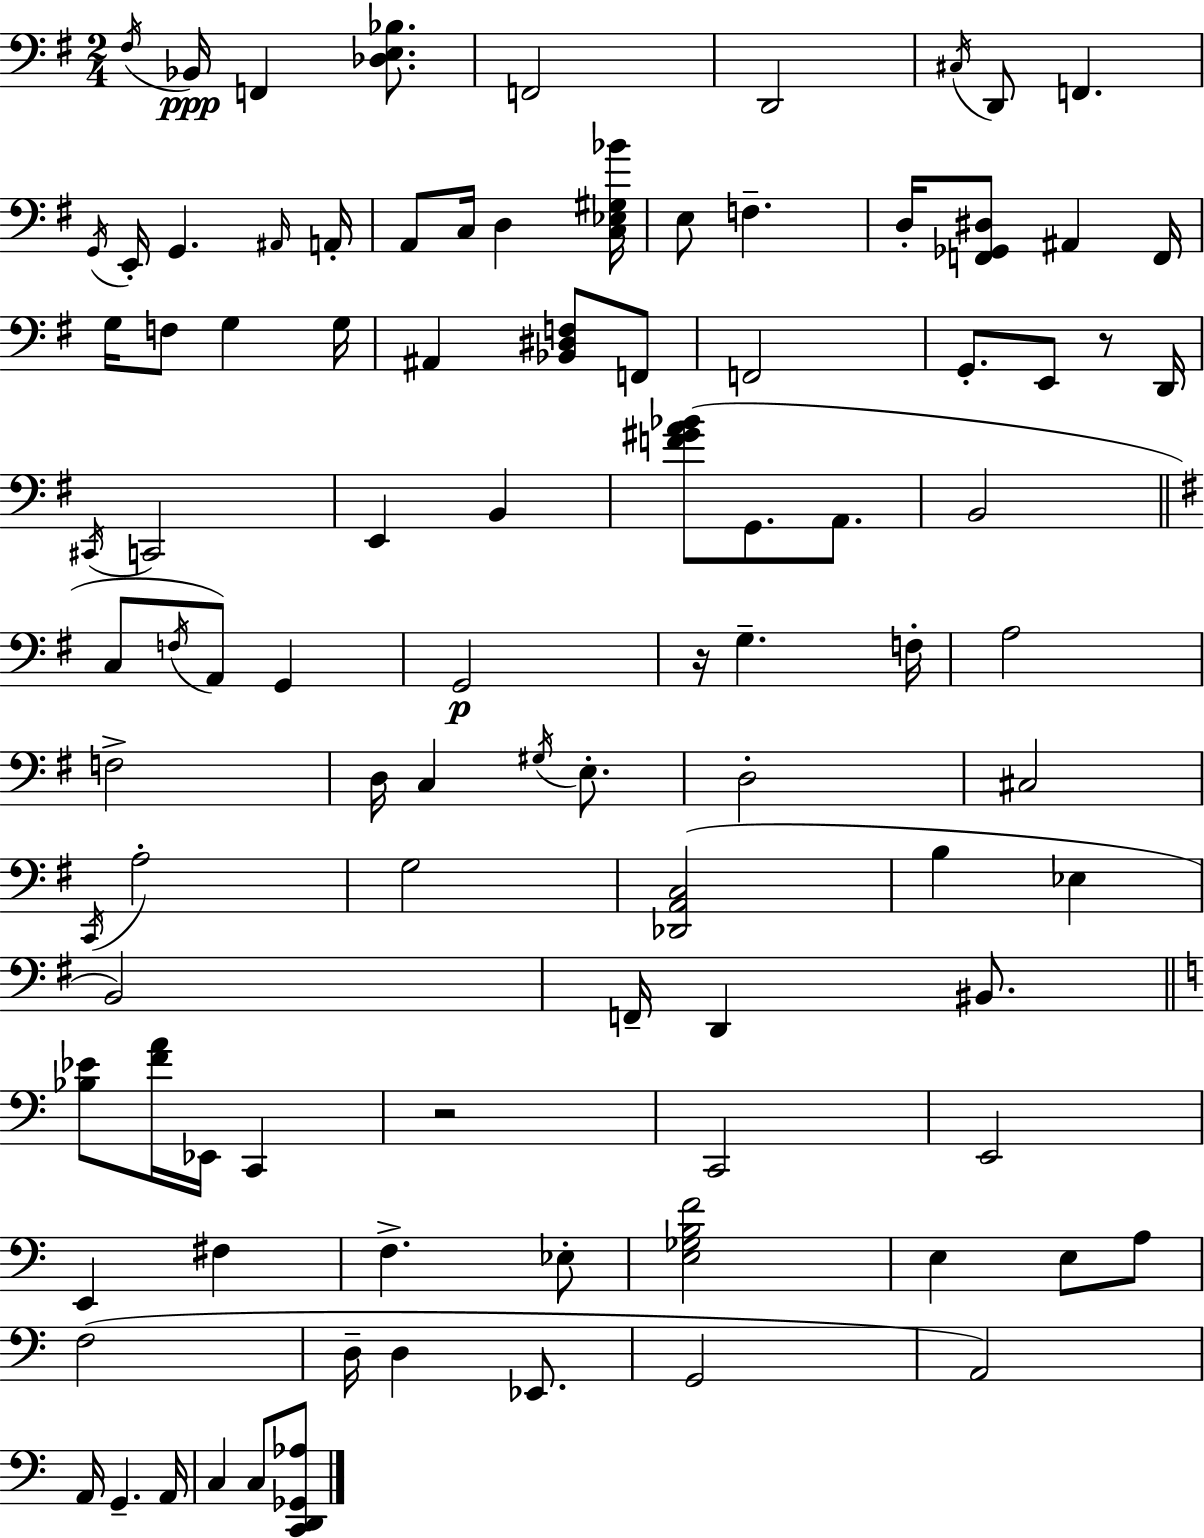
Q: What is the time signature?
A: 2/4